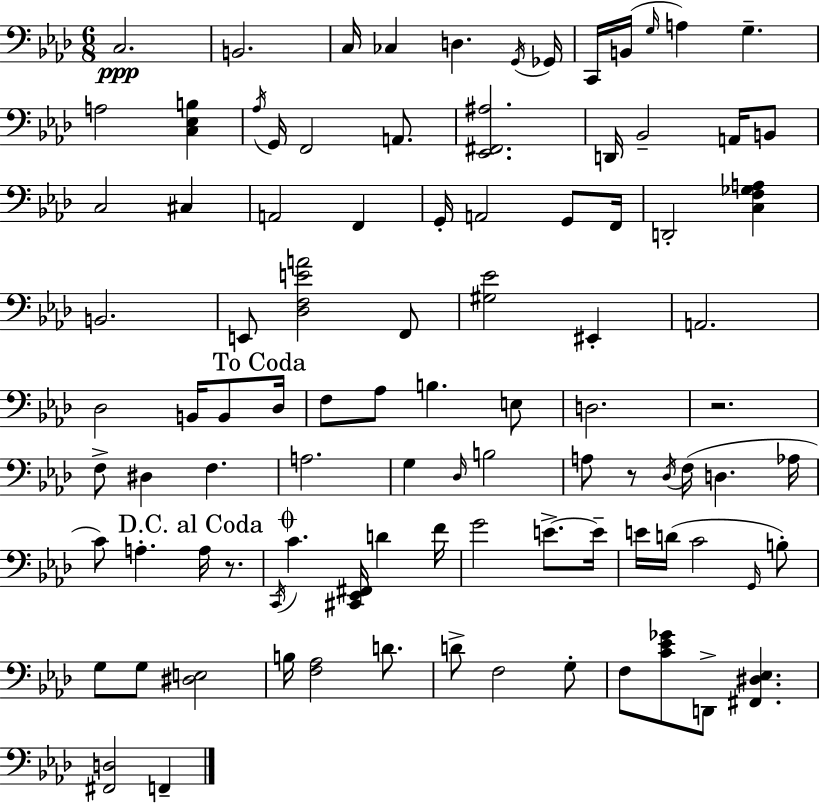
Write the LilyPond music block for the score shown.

{
  \clef bass
  \numericTimeSignature
  \time 6/8
  \key aes \major
  c2.\ppp | b,2. | c16 ces4 d4. \acciaccatura { g,16 } ges,16 | c,16 b,16( \grace { g16 } a4) g4.-- | \break a2 <c ees b>4 | \acciaccatura { aes16 } g,16 f,2 a,8. | <ees, fis, ais>2. | d,16 bes,2-- a,16 b,8 | \break c2 cis4 | a,2 f,4 | g,16-. a,2 g,8 f,16 | d,2-. <c f ges a>4 | \break b,2. | e,8 <des f e' a'>2 f,8 | <gis ees'>2 eis,4-. | a,2. | \break des2 b,16 b,8 des16 | \once \override Score.RehearsalMark.break-visibility = #begin-of-line-invisible \once \override Score.RehearsalMark.self-alignment-X = #RIGHT \mark "To Coda" f8 aes8 b4. e8 | d2. | r2. | \break f8-> dis4 f4. | a2. | g4 \grace { des16 } b2 | a8 r8 \acciaccatura { des16 }( f16 d4. aes16 | \break c'8) a4.-. a16 r8. | \once \override Score.RehearsalMark.break-visibility = #begin-of-line-invisible \once \override Score.RehearsalMark.self-alignment-X = #RIGHT \mark "D.C. al Coda" \acciaccatura { c,16 } <>^\markup { \musicglyph "scripts.coda" } c'4. <cis, ees, fis,>16 d'4 f'16 | g'2 e'8.->~ e'16-- | e'16 d'16( c'2 \grace { g,16 } b8-.) | \break g8 g8 <dis e>2 | b16 <f aes>2 d'8. | d'8-> f2 g8-. | f8 <c' ees' ges'>8 d,8-> <fis, dis ees>4. | \break <fis, d>2 f,4-- | \bar "|."
}